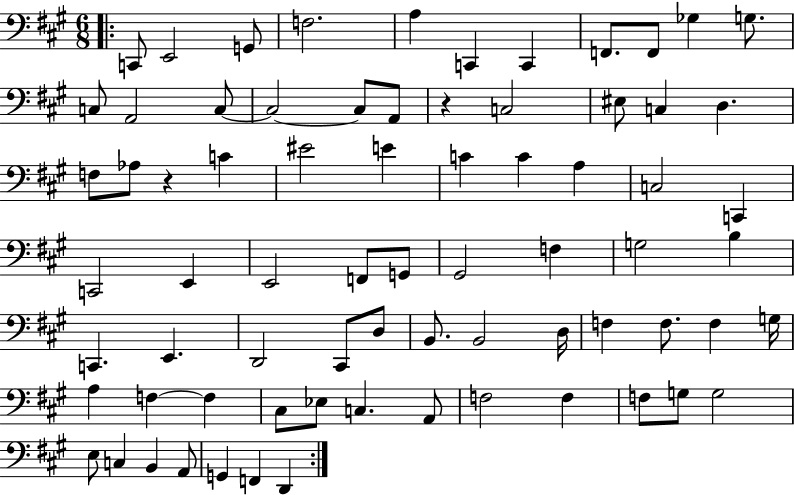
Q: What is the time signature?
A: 6/8